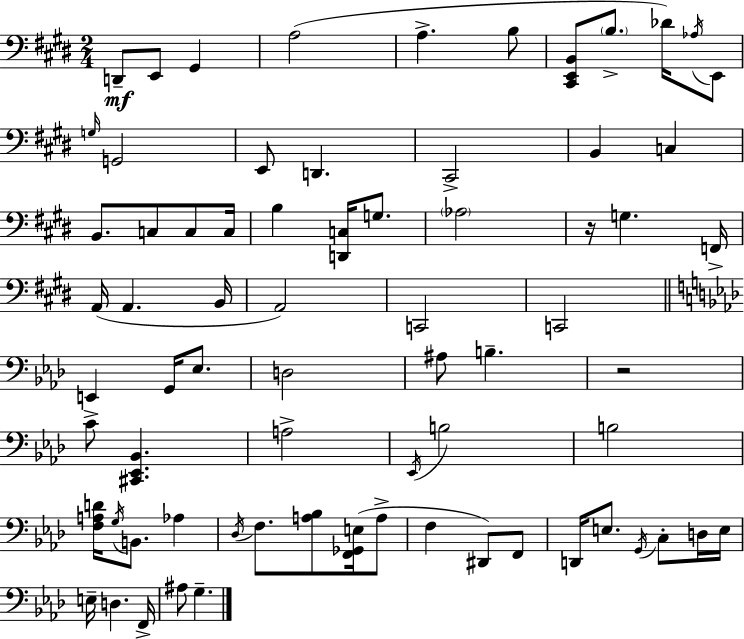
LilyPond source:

{
  \clef bass
  \numericTimeSignature
  \time 2/4
  \key e \major
  d,8--\mf e,8 gis,4 | a2( | a4.-> b8 | <cis, e, b,>8 \parenthesize b8.-> des'16) \acciaccatura { aes16 } e,8 | \break \grace { g16 } g,2 | e,8 d,4. | cis,2-> | b,4 c4 | \break b,8. c8 c8 c16 | b4 <d, c>16 g8. | \parenthesize aes2 | r16 g4. f,16-> | \break a,16( a,4. b,16 | a,2) | c,2 | c,2 | \break \bar "||" \break \key aes \major e,4 g,16 ees8. | d2 | ais8 b4.-- | r2 | \break c'8-> <cis, ees, bes,>4. | a2-> | \acciaccatura { ees,16 } b2 | b2 | \break <f a d'>16 \acciaccatura { g16 } b,8. aes4 | \acciaccatura { des16 } f8. <a bes>8 <f, ges, e>16( a8-> | f4 dis,8) f,8 | d,16 e8. \acciaccatura { g,16 } c8-. d16 e16 | \break e16-- d4. f,16-> | ais8 g4.-- | \bar "|."
}